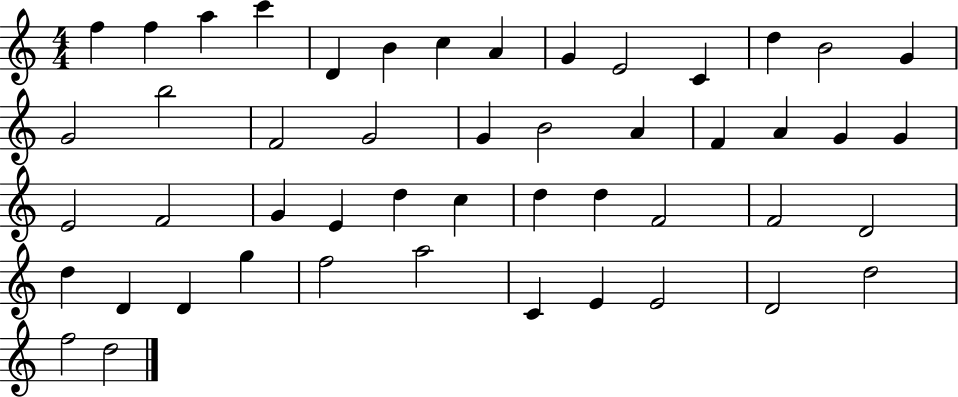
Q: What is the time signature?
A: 4/4